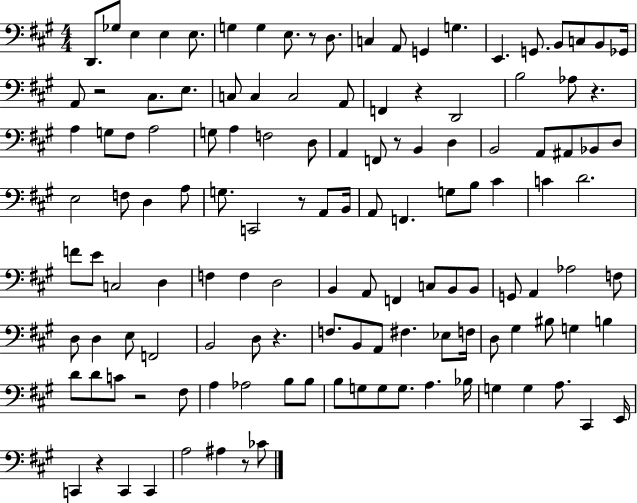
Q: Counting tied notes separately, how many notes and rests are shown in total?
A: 131